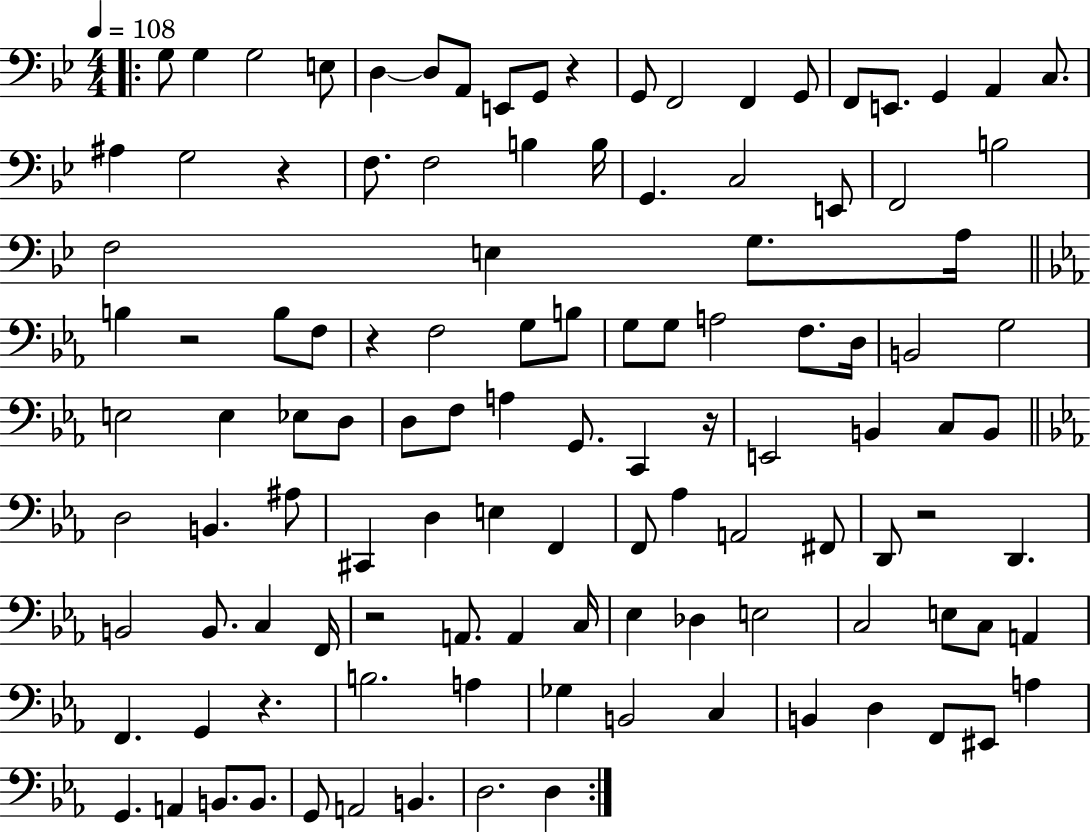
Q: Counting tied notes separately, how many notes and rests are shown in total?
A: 115